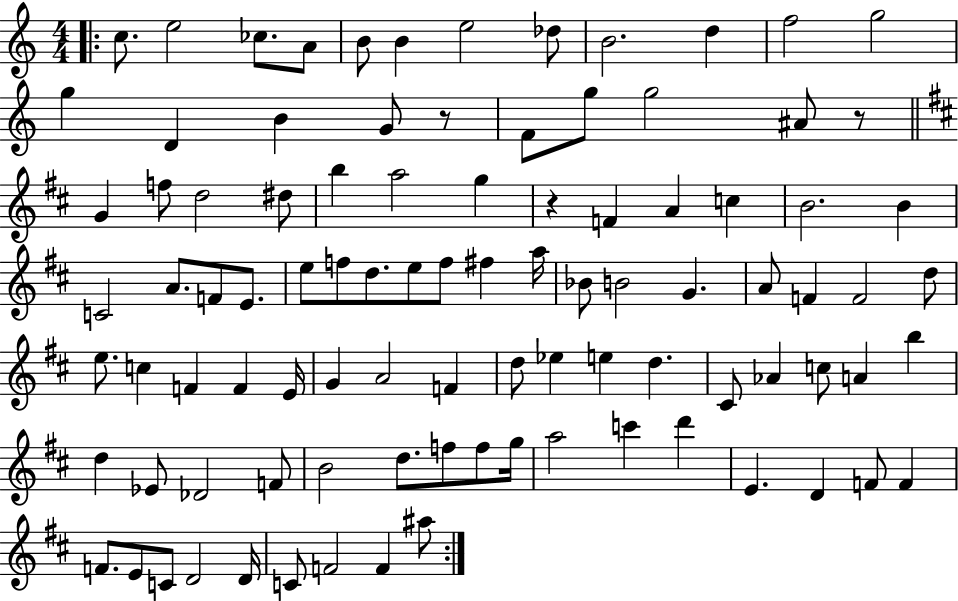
X:1
T:
M:4/4
L:1/8
K:C
|: c3/2 e4 _c3/2 A | B B2 e4 _d | B6 d2 | f4 g4 |
g2 D2 B2 G z | F g g4 ^A z ||
K:Bm
G2 =f d4 ^d | b2 a4 g2 | z2 =F2 A2 =c2 | B6 B2 |
=C4 A3/2 =F E3/2 | e =f d3/2 e =f ^f2 a/2 | _B =B4 G3 | A =F2 =F4 d |
e3/2 =c2 =F2 =F2 E/2 | G2 A4 =F2 | d _e2 =e2 d3 | C _A2 =c =A2 b2 |
d2 _E _D4 =F | B4 d3/2 =f =f g/2 | a4 =c'2 d'2 | E3 D2 =F =F2 |
=F3/2 E =C D4 D/2 | =C =F4 =F2 ^a :|